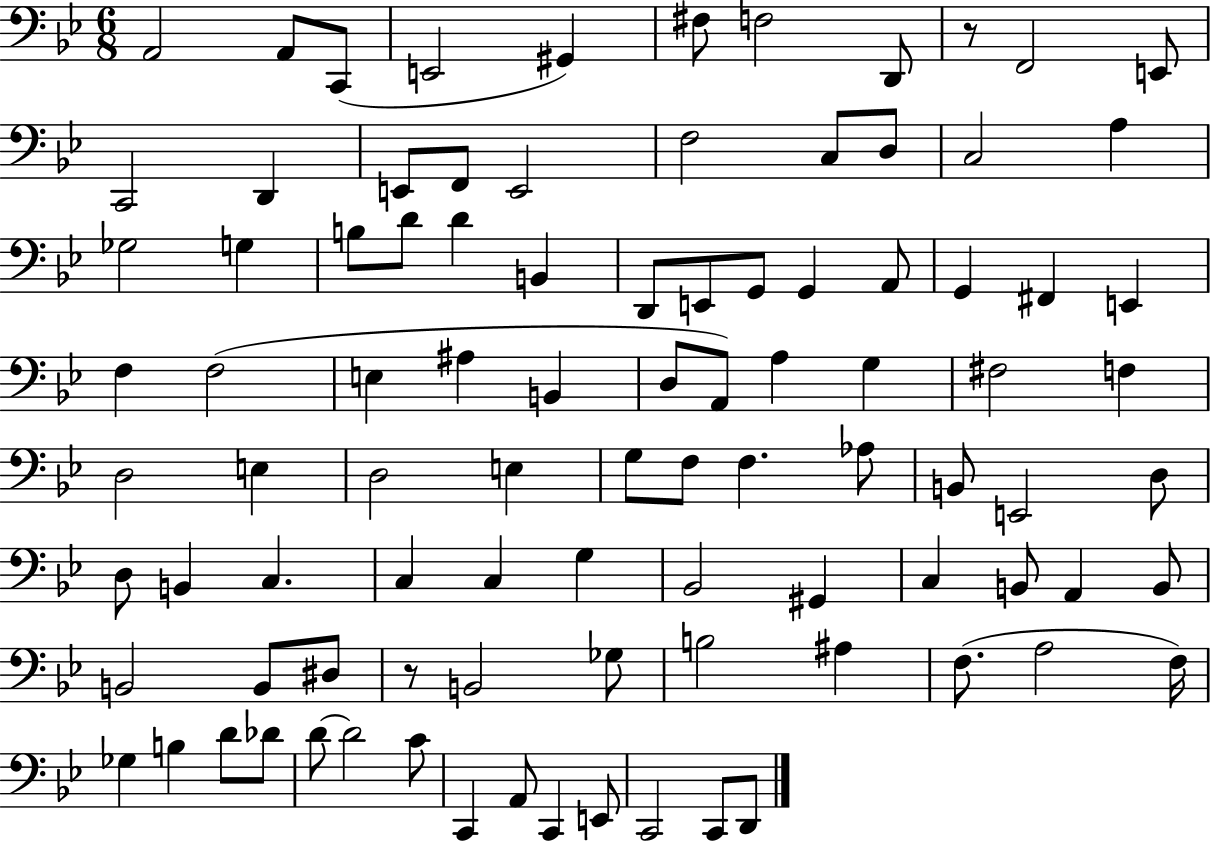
X:1
T:
M:6/8
L:1/8
K:Bb clef=bass
A,,4 A,, (C,, | =E,,4 ^G,,2) | ^F, =F,4 D,, | z F,,4 =E,, |
C,,4 D,,2 | =E,, F,, =E,,4 | F,4 C, D, | C,4 A,2 |
_G,4 =G,2 | =B, D D2 =B,,2 | D,, =E,, G,, G,,2 A,, | G,,2 ^F,,2 =E,,2 |
F,2 (F,4 | =E,2 ^A,2 =B,,2 | D, A,,) A,2 G,2 | ^F,4 =F,2 |
D,4 =E,2 | D,4 =E,2 | G, F, F,3 _A, | =B,, =E,,4 D, |
D, =B,,2 C,3 | C,2 C,2 G,2 | B,,4 ^G,,2 | C,2 =B,, A,,2 =B,, |
=B,,4 =B,, ^D, | z =B,,4 _G, | =B,4 ^A,2 | (F,3/2 A,4 F,/2) |
_G,2 =B,2 D _D | D- D4 C | C,,2 A,, C,,2 =E,, | C,,4 C,, D,, |]